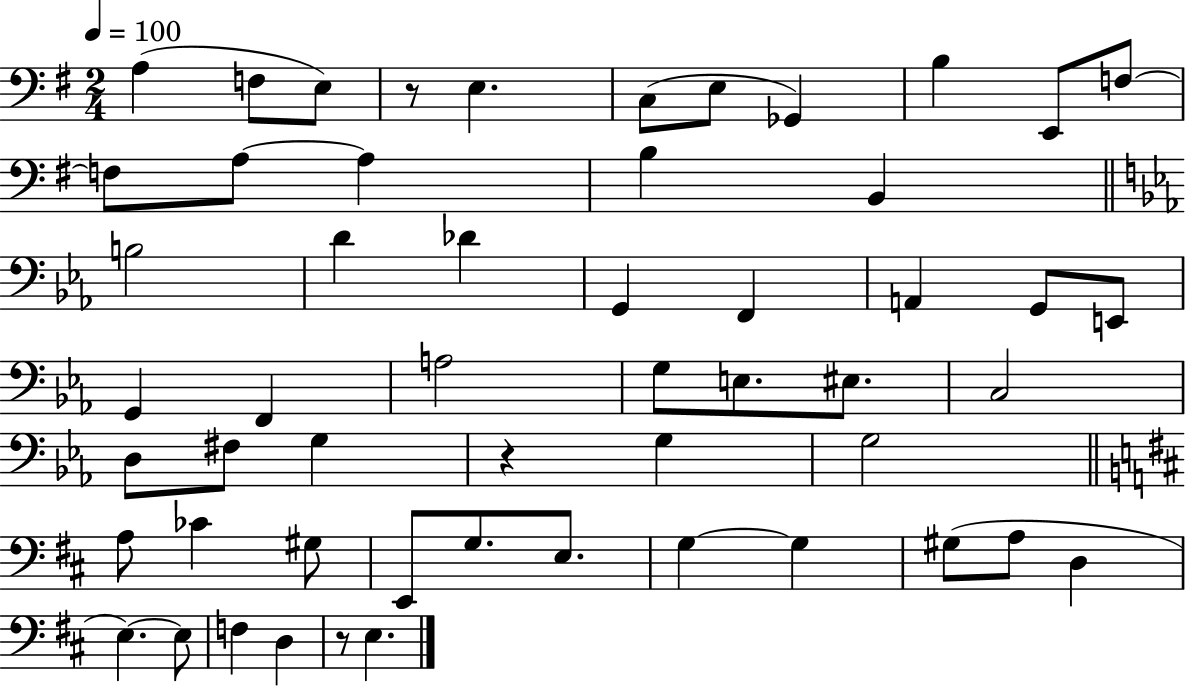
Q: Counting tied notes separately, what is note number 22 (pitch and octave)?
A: G2